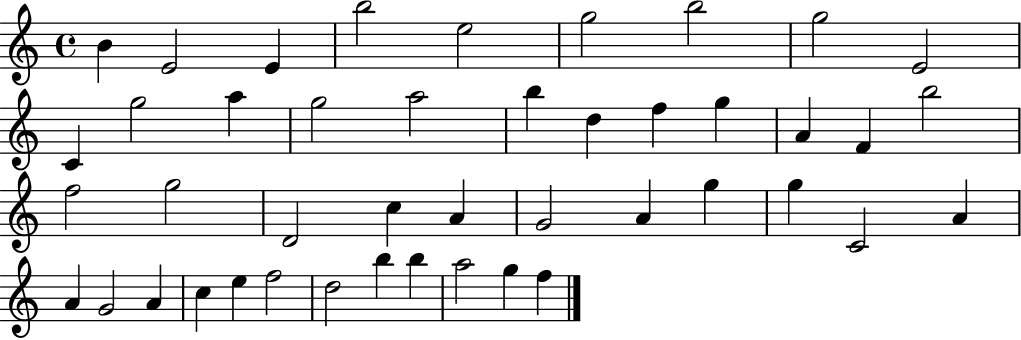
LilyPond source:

{
  \clef treble
  \time 4/4
  \defaultTimeSignature
  \key c \major
  b'4 e'2 e'4 | b''2 e''2 | g''2 b''2 | g''2 e'2 | \break c'4 g''2 a''4 | g''2 a''2 | b''4 d''4 f''4 g''4 | a'4 f'4 b''2 | \break f''2 g''2 | d'2 c''4 a'4 | g'2 a'4 g''4 | g''4 c'2 a'4 | \break a'4 g'2 a'4 | c''4 e''4 f''2 | d''2 b''4 b''4 | a''2 g''4 f''4 | \break \bar "|."
}